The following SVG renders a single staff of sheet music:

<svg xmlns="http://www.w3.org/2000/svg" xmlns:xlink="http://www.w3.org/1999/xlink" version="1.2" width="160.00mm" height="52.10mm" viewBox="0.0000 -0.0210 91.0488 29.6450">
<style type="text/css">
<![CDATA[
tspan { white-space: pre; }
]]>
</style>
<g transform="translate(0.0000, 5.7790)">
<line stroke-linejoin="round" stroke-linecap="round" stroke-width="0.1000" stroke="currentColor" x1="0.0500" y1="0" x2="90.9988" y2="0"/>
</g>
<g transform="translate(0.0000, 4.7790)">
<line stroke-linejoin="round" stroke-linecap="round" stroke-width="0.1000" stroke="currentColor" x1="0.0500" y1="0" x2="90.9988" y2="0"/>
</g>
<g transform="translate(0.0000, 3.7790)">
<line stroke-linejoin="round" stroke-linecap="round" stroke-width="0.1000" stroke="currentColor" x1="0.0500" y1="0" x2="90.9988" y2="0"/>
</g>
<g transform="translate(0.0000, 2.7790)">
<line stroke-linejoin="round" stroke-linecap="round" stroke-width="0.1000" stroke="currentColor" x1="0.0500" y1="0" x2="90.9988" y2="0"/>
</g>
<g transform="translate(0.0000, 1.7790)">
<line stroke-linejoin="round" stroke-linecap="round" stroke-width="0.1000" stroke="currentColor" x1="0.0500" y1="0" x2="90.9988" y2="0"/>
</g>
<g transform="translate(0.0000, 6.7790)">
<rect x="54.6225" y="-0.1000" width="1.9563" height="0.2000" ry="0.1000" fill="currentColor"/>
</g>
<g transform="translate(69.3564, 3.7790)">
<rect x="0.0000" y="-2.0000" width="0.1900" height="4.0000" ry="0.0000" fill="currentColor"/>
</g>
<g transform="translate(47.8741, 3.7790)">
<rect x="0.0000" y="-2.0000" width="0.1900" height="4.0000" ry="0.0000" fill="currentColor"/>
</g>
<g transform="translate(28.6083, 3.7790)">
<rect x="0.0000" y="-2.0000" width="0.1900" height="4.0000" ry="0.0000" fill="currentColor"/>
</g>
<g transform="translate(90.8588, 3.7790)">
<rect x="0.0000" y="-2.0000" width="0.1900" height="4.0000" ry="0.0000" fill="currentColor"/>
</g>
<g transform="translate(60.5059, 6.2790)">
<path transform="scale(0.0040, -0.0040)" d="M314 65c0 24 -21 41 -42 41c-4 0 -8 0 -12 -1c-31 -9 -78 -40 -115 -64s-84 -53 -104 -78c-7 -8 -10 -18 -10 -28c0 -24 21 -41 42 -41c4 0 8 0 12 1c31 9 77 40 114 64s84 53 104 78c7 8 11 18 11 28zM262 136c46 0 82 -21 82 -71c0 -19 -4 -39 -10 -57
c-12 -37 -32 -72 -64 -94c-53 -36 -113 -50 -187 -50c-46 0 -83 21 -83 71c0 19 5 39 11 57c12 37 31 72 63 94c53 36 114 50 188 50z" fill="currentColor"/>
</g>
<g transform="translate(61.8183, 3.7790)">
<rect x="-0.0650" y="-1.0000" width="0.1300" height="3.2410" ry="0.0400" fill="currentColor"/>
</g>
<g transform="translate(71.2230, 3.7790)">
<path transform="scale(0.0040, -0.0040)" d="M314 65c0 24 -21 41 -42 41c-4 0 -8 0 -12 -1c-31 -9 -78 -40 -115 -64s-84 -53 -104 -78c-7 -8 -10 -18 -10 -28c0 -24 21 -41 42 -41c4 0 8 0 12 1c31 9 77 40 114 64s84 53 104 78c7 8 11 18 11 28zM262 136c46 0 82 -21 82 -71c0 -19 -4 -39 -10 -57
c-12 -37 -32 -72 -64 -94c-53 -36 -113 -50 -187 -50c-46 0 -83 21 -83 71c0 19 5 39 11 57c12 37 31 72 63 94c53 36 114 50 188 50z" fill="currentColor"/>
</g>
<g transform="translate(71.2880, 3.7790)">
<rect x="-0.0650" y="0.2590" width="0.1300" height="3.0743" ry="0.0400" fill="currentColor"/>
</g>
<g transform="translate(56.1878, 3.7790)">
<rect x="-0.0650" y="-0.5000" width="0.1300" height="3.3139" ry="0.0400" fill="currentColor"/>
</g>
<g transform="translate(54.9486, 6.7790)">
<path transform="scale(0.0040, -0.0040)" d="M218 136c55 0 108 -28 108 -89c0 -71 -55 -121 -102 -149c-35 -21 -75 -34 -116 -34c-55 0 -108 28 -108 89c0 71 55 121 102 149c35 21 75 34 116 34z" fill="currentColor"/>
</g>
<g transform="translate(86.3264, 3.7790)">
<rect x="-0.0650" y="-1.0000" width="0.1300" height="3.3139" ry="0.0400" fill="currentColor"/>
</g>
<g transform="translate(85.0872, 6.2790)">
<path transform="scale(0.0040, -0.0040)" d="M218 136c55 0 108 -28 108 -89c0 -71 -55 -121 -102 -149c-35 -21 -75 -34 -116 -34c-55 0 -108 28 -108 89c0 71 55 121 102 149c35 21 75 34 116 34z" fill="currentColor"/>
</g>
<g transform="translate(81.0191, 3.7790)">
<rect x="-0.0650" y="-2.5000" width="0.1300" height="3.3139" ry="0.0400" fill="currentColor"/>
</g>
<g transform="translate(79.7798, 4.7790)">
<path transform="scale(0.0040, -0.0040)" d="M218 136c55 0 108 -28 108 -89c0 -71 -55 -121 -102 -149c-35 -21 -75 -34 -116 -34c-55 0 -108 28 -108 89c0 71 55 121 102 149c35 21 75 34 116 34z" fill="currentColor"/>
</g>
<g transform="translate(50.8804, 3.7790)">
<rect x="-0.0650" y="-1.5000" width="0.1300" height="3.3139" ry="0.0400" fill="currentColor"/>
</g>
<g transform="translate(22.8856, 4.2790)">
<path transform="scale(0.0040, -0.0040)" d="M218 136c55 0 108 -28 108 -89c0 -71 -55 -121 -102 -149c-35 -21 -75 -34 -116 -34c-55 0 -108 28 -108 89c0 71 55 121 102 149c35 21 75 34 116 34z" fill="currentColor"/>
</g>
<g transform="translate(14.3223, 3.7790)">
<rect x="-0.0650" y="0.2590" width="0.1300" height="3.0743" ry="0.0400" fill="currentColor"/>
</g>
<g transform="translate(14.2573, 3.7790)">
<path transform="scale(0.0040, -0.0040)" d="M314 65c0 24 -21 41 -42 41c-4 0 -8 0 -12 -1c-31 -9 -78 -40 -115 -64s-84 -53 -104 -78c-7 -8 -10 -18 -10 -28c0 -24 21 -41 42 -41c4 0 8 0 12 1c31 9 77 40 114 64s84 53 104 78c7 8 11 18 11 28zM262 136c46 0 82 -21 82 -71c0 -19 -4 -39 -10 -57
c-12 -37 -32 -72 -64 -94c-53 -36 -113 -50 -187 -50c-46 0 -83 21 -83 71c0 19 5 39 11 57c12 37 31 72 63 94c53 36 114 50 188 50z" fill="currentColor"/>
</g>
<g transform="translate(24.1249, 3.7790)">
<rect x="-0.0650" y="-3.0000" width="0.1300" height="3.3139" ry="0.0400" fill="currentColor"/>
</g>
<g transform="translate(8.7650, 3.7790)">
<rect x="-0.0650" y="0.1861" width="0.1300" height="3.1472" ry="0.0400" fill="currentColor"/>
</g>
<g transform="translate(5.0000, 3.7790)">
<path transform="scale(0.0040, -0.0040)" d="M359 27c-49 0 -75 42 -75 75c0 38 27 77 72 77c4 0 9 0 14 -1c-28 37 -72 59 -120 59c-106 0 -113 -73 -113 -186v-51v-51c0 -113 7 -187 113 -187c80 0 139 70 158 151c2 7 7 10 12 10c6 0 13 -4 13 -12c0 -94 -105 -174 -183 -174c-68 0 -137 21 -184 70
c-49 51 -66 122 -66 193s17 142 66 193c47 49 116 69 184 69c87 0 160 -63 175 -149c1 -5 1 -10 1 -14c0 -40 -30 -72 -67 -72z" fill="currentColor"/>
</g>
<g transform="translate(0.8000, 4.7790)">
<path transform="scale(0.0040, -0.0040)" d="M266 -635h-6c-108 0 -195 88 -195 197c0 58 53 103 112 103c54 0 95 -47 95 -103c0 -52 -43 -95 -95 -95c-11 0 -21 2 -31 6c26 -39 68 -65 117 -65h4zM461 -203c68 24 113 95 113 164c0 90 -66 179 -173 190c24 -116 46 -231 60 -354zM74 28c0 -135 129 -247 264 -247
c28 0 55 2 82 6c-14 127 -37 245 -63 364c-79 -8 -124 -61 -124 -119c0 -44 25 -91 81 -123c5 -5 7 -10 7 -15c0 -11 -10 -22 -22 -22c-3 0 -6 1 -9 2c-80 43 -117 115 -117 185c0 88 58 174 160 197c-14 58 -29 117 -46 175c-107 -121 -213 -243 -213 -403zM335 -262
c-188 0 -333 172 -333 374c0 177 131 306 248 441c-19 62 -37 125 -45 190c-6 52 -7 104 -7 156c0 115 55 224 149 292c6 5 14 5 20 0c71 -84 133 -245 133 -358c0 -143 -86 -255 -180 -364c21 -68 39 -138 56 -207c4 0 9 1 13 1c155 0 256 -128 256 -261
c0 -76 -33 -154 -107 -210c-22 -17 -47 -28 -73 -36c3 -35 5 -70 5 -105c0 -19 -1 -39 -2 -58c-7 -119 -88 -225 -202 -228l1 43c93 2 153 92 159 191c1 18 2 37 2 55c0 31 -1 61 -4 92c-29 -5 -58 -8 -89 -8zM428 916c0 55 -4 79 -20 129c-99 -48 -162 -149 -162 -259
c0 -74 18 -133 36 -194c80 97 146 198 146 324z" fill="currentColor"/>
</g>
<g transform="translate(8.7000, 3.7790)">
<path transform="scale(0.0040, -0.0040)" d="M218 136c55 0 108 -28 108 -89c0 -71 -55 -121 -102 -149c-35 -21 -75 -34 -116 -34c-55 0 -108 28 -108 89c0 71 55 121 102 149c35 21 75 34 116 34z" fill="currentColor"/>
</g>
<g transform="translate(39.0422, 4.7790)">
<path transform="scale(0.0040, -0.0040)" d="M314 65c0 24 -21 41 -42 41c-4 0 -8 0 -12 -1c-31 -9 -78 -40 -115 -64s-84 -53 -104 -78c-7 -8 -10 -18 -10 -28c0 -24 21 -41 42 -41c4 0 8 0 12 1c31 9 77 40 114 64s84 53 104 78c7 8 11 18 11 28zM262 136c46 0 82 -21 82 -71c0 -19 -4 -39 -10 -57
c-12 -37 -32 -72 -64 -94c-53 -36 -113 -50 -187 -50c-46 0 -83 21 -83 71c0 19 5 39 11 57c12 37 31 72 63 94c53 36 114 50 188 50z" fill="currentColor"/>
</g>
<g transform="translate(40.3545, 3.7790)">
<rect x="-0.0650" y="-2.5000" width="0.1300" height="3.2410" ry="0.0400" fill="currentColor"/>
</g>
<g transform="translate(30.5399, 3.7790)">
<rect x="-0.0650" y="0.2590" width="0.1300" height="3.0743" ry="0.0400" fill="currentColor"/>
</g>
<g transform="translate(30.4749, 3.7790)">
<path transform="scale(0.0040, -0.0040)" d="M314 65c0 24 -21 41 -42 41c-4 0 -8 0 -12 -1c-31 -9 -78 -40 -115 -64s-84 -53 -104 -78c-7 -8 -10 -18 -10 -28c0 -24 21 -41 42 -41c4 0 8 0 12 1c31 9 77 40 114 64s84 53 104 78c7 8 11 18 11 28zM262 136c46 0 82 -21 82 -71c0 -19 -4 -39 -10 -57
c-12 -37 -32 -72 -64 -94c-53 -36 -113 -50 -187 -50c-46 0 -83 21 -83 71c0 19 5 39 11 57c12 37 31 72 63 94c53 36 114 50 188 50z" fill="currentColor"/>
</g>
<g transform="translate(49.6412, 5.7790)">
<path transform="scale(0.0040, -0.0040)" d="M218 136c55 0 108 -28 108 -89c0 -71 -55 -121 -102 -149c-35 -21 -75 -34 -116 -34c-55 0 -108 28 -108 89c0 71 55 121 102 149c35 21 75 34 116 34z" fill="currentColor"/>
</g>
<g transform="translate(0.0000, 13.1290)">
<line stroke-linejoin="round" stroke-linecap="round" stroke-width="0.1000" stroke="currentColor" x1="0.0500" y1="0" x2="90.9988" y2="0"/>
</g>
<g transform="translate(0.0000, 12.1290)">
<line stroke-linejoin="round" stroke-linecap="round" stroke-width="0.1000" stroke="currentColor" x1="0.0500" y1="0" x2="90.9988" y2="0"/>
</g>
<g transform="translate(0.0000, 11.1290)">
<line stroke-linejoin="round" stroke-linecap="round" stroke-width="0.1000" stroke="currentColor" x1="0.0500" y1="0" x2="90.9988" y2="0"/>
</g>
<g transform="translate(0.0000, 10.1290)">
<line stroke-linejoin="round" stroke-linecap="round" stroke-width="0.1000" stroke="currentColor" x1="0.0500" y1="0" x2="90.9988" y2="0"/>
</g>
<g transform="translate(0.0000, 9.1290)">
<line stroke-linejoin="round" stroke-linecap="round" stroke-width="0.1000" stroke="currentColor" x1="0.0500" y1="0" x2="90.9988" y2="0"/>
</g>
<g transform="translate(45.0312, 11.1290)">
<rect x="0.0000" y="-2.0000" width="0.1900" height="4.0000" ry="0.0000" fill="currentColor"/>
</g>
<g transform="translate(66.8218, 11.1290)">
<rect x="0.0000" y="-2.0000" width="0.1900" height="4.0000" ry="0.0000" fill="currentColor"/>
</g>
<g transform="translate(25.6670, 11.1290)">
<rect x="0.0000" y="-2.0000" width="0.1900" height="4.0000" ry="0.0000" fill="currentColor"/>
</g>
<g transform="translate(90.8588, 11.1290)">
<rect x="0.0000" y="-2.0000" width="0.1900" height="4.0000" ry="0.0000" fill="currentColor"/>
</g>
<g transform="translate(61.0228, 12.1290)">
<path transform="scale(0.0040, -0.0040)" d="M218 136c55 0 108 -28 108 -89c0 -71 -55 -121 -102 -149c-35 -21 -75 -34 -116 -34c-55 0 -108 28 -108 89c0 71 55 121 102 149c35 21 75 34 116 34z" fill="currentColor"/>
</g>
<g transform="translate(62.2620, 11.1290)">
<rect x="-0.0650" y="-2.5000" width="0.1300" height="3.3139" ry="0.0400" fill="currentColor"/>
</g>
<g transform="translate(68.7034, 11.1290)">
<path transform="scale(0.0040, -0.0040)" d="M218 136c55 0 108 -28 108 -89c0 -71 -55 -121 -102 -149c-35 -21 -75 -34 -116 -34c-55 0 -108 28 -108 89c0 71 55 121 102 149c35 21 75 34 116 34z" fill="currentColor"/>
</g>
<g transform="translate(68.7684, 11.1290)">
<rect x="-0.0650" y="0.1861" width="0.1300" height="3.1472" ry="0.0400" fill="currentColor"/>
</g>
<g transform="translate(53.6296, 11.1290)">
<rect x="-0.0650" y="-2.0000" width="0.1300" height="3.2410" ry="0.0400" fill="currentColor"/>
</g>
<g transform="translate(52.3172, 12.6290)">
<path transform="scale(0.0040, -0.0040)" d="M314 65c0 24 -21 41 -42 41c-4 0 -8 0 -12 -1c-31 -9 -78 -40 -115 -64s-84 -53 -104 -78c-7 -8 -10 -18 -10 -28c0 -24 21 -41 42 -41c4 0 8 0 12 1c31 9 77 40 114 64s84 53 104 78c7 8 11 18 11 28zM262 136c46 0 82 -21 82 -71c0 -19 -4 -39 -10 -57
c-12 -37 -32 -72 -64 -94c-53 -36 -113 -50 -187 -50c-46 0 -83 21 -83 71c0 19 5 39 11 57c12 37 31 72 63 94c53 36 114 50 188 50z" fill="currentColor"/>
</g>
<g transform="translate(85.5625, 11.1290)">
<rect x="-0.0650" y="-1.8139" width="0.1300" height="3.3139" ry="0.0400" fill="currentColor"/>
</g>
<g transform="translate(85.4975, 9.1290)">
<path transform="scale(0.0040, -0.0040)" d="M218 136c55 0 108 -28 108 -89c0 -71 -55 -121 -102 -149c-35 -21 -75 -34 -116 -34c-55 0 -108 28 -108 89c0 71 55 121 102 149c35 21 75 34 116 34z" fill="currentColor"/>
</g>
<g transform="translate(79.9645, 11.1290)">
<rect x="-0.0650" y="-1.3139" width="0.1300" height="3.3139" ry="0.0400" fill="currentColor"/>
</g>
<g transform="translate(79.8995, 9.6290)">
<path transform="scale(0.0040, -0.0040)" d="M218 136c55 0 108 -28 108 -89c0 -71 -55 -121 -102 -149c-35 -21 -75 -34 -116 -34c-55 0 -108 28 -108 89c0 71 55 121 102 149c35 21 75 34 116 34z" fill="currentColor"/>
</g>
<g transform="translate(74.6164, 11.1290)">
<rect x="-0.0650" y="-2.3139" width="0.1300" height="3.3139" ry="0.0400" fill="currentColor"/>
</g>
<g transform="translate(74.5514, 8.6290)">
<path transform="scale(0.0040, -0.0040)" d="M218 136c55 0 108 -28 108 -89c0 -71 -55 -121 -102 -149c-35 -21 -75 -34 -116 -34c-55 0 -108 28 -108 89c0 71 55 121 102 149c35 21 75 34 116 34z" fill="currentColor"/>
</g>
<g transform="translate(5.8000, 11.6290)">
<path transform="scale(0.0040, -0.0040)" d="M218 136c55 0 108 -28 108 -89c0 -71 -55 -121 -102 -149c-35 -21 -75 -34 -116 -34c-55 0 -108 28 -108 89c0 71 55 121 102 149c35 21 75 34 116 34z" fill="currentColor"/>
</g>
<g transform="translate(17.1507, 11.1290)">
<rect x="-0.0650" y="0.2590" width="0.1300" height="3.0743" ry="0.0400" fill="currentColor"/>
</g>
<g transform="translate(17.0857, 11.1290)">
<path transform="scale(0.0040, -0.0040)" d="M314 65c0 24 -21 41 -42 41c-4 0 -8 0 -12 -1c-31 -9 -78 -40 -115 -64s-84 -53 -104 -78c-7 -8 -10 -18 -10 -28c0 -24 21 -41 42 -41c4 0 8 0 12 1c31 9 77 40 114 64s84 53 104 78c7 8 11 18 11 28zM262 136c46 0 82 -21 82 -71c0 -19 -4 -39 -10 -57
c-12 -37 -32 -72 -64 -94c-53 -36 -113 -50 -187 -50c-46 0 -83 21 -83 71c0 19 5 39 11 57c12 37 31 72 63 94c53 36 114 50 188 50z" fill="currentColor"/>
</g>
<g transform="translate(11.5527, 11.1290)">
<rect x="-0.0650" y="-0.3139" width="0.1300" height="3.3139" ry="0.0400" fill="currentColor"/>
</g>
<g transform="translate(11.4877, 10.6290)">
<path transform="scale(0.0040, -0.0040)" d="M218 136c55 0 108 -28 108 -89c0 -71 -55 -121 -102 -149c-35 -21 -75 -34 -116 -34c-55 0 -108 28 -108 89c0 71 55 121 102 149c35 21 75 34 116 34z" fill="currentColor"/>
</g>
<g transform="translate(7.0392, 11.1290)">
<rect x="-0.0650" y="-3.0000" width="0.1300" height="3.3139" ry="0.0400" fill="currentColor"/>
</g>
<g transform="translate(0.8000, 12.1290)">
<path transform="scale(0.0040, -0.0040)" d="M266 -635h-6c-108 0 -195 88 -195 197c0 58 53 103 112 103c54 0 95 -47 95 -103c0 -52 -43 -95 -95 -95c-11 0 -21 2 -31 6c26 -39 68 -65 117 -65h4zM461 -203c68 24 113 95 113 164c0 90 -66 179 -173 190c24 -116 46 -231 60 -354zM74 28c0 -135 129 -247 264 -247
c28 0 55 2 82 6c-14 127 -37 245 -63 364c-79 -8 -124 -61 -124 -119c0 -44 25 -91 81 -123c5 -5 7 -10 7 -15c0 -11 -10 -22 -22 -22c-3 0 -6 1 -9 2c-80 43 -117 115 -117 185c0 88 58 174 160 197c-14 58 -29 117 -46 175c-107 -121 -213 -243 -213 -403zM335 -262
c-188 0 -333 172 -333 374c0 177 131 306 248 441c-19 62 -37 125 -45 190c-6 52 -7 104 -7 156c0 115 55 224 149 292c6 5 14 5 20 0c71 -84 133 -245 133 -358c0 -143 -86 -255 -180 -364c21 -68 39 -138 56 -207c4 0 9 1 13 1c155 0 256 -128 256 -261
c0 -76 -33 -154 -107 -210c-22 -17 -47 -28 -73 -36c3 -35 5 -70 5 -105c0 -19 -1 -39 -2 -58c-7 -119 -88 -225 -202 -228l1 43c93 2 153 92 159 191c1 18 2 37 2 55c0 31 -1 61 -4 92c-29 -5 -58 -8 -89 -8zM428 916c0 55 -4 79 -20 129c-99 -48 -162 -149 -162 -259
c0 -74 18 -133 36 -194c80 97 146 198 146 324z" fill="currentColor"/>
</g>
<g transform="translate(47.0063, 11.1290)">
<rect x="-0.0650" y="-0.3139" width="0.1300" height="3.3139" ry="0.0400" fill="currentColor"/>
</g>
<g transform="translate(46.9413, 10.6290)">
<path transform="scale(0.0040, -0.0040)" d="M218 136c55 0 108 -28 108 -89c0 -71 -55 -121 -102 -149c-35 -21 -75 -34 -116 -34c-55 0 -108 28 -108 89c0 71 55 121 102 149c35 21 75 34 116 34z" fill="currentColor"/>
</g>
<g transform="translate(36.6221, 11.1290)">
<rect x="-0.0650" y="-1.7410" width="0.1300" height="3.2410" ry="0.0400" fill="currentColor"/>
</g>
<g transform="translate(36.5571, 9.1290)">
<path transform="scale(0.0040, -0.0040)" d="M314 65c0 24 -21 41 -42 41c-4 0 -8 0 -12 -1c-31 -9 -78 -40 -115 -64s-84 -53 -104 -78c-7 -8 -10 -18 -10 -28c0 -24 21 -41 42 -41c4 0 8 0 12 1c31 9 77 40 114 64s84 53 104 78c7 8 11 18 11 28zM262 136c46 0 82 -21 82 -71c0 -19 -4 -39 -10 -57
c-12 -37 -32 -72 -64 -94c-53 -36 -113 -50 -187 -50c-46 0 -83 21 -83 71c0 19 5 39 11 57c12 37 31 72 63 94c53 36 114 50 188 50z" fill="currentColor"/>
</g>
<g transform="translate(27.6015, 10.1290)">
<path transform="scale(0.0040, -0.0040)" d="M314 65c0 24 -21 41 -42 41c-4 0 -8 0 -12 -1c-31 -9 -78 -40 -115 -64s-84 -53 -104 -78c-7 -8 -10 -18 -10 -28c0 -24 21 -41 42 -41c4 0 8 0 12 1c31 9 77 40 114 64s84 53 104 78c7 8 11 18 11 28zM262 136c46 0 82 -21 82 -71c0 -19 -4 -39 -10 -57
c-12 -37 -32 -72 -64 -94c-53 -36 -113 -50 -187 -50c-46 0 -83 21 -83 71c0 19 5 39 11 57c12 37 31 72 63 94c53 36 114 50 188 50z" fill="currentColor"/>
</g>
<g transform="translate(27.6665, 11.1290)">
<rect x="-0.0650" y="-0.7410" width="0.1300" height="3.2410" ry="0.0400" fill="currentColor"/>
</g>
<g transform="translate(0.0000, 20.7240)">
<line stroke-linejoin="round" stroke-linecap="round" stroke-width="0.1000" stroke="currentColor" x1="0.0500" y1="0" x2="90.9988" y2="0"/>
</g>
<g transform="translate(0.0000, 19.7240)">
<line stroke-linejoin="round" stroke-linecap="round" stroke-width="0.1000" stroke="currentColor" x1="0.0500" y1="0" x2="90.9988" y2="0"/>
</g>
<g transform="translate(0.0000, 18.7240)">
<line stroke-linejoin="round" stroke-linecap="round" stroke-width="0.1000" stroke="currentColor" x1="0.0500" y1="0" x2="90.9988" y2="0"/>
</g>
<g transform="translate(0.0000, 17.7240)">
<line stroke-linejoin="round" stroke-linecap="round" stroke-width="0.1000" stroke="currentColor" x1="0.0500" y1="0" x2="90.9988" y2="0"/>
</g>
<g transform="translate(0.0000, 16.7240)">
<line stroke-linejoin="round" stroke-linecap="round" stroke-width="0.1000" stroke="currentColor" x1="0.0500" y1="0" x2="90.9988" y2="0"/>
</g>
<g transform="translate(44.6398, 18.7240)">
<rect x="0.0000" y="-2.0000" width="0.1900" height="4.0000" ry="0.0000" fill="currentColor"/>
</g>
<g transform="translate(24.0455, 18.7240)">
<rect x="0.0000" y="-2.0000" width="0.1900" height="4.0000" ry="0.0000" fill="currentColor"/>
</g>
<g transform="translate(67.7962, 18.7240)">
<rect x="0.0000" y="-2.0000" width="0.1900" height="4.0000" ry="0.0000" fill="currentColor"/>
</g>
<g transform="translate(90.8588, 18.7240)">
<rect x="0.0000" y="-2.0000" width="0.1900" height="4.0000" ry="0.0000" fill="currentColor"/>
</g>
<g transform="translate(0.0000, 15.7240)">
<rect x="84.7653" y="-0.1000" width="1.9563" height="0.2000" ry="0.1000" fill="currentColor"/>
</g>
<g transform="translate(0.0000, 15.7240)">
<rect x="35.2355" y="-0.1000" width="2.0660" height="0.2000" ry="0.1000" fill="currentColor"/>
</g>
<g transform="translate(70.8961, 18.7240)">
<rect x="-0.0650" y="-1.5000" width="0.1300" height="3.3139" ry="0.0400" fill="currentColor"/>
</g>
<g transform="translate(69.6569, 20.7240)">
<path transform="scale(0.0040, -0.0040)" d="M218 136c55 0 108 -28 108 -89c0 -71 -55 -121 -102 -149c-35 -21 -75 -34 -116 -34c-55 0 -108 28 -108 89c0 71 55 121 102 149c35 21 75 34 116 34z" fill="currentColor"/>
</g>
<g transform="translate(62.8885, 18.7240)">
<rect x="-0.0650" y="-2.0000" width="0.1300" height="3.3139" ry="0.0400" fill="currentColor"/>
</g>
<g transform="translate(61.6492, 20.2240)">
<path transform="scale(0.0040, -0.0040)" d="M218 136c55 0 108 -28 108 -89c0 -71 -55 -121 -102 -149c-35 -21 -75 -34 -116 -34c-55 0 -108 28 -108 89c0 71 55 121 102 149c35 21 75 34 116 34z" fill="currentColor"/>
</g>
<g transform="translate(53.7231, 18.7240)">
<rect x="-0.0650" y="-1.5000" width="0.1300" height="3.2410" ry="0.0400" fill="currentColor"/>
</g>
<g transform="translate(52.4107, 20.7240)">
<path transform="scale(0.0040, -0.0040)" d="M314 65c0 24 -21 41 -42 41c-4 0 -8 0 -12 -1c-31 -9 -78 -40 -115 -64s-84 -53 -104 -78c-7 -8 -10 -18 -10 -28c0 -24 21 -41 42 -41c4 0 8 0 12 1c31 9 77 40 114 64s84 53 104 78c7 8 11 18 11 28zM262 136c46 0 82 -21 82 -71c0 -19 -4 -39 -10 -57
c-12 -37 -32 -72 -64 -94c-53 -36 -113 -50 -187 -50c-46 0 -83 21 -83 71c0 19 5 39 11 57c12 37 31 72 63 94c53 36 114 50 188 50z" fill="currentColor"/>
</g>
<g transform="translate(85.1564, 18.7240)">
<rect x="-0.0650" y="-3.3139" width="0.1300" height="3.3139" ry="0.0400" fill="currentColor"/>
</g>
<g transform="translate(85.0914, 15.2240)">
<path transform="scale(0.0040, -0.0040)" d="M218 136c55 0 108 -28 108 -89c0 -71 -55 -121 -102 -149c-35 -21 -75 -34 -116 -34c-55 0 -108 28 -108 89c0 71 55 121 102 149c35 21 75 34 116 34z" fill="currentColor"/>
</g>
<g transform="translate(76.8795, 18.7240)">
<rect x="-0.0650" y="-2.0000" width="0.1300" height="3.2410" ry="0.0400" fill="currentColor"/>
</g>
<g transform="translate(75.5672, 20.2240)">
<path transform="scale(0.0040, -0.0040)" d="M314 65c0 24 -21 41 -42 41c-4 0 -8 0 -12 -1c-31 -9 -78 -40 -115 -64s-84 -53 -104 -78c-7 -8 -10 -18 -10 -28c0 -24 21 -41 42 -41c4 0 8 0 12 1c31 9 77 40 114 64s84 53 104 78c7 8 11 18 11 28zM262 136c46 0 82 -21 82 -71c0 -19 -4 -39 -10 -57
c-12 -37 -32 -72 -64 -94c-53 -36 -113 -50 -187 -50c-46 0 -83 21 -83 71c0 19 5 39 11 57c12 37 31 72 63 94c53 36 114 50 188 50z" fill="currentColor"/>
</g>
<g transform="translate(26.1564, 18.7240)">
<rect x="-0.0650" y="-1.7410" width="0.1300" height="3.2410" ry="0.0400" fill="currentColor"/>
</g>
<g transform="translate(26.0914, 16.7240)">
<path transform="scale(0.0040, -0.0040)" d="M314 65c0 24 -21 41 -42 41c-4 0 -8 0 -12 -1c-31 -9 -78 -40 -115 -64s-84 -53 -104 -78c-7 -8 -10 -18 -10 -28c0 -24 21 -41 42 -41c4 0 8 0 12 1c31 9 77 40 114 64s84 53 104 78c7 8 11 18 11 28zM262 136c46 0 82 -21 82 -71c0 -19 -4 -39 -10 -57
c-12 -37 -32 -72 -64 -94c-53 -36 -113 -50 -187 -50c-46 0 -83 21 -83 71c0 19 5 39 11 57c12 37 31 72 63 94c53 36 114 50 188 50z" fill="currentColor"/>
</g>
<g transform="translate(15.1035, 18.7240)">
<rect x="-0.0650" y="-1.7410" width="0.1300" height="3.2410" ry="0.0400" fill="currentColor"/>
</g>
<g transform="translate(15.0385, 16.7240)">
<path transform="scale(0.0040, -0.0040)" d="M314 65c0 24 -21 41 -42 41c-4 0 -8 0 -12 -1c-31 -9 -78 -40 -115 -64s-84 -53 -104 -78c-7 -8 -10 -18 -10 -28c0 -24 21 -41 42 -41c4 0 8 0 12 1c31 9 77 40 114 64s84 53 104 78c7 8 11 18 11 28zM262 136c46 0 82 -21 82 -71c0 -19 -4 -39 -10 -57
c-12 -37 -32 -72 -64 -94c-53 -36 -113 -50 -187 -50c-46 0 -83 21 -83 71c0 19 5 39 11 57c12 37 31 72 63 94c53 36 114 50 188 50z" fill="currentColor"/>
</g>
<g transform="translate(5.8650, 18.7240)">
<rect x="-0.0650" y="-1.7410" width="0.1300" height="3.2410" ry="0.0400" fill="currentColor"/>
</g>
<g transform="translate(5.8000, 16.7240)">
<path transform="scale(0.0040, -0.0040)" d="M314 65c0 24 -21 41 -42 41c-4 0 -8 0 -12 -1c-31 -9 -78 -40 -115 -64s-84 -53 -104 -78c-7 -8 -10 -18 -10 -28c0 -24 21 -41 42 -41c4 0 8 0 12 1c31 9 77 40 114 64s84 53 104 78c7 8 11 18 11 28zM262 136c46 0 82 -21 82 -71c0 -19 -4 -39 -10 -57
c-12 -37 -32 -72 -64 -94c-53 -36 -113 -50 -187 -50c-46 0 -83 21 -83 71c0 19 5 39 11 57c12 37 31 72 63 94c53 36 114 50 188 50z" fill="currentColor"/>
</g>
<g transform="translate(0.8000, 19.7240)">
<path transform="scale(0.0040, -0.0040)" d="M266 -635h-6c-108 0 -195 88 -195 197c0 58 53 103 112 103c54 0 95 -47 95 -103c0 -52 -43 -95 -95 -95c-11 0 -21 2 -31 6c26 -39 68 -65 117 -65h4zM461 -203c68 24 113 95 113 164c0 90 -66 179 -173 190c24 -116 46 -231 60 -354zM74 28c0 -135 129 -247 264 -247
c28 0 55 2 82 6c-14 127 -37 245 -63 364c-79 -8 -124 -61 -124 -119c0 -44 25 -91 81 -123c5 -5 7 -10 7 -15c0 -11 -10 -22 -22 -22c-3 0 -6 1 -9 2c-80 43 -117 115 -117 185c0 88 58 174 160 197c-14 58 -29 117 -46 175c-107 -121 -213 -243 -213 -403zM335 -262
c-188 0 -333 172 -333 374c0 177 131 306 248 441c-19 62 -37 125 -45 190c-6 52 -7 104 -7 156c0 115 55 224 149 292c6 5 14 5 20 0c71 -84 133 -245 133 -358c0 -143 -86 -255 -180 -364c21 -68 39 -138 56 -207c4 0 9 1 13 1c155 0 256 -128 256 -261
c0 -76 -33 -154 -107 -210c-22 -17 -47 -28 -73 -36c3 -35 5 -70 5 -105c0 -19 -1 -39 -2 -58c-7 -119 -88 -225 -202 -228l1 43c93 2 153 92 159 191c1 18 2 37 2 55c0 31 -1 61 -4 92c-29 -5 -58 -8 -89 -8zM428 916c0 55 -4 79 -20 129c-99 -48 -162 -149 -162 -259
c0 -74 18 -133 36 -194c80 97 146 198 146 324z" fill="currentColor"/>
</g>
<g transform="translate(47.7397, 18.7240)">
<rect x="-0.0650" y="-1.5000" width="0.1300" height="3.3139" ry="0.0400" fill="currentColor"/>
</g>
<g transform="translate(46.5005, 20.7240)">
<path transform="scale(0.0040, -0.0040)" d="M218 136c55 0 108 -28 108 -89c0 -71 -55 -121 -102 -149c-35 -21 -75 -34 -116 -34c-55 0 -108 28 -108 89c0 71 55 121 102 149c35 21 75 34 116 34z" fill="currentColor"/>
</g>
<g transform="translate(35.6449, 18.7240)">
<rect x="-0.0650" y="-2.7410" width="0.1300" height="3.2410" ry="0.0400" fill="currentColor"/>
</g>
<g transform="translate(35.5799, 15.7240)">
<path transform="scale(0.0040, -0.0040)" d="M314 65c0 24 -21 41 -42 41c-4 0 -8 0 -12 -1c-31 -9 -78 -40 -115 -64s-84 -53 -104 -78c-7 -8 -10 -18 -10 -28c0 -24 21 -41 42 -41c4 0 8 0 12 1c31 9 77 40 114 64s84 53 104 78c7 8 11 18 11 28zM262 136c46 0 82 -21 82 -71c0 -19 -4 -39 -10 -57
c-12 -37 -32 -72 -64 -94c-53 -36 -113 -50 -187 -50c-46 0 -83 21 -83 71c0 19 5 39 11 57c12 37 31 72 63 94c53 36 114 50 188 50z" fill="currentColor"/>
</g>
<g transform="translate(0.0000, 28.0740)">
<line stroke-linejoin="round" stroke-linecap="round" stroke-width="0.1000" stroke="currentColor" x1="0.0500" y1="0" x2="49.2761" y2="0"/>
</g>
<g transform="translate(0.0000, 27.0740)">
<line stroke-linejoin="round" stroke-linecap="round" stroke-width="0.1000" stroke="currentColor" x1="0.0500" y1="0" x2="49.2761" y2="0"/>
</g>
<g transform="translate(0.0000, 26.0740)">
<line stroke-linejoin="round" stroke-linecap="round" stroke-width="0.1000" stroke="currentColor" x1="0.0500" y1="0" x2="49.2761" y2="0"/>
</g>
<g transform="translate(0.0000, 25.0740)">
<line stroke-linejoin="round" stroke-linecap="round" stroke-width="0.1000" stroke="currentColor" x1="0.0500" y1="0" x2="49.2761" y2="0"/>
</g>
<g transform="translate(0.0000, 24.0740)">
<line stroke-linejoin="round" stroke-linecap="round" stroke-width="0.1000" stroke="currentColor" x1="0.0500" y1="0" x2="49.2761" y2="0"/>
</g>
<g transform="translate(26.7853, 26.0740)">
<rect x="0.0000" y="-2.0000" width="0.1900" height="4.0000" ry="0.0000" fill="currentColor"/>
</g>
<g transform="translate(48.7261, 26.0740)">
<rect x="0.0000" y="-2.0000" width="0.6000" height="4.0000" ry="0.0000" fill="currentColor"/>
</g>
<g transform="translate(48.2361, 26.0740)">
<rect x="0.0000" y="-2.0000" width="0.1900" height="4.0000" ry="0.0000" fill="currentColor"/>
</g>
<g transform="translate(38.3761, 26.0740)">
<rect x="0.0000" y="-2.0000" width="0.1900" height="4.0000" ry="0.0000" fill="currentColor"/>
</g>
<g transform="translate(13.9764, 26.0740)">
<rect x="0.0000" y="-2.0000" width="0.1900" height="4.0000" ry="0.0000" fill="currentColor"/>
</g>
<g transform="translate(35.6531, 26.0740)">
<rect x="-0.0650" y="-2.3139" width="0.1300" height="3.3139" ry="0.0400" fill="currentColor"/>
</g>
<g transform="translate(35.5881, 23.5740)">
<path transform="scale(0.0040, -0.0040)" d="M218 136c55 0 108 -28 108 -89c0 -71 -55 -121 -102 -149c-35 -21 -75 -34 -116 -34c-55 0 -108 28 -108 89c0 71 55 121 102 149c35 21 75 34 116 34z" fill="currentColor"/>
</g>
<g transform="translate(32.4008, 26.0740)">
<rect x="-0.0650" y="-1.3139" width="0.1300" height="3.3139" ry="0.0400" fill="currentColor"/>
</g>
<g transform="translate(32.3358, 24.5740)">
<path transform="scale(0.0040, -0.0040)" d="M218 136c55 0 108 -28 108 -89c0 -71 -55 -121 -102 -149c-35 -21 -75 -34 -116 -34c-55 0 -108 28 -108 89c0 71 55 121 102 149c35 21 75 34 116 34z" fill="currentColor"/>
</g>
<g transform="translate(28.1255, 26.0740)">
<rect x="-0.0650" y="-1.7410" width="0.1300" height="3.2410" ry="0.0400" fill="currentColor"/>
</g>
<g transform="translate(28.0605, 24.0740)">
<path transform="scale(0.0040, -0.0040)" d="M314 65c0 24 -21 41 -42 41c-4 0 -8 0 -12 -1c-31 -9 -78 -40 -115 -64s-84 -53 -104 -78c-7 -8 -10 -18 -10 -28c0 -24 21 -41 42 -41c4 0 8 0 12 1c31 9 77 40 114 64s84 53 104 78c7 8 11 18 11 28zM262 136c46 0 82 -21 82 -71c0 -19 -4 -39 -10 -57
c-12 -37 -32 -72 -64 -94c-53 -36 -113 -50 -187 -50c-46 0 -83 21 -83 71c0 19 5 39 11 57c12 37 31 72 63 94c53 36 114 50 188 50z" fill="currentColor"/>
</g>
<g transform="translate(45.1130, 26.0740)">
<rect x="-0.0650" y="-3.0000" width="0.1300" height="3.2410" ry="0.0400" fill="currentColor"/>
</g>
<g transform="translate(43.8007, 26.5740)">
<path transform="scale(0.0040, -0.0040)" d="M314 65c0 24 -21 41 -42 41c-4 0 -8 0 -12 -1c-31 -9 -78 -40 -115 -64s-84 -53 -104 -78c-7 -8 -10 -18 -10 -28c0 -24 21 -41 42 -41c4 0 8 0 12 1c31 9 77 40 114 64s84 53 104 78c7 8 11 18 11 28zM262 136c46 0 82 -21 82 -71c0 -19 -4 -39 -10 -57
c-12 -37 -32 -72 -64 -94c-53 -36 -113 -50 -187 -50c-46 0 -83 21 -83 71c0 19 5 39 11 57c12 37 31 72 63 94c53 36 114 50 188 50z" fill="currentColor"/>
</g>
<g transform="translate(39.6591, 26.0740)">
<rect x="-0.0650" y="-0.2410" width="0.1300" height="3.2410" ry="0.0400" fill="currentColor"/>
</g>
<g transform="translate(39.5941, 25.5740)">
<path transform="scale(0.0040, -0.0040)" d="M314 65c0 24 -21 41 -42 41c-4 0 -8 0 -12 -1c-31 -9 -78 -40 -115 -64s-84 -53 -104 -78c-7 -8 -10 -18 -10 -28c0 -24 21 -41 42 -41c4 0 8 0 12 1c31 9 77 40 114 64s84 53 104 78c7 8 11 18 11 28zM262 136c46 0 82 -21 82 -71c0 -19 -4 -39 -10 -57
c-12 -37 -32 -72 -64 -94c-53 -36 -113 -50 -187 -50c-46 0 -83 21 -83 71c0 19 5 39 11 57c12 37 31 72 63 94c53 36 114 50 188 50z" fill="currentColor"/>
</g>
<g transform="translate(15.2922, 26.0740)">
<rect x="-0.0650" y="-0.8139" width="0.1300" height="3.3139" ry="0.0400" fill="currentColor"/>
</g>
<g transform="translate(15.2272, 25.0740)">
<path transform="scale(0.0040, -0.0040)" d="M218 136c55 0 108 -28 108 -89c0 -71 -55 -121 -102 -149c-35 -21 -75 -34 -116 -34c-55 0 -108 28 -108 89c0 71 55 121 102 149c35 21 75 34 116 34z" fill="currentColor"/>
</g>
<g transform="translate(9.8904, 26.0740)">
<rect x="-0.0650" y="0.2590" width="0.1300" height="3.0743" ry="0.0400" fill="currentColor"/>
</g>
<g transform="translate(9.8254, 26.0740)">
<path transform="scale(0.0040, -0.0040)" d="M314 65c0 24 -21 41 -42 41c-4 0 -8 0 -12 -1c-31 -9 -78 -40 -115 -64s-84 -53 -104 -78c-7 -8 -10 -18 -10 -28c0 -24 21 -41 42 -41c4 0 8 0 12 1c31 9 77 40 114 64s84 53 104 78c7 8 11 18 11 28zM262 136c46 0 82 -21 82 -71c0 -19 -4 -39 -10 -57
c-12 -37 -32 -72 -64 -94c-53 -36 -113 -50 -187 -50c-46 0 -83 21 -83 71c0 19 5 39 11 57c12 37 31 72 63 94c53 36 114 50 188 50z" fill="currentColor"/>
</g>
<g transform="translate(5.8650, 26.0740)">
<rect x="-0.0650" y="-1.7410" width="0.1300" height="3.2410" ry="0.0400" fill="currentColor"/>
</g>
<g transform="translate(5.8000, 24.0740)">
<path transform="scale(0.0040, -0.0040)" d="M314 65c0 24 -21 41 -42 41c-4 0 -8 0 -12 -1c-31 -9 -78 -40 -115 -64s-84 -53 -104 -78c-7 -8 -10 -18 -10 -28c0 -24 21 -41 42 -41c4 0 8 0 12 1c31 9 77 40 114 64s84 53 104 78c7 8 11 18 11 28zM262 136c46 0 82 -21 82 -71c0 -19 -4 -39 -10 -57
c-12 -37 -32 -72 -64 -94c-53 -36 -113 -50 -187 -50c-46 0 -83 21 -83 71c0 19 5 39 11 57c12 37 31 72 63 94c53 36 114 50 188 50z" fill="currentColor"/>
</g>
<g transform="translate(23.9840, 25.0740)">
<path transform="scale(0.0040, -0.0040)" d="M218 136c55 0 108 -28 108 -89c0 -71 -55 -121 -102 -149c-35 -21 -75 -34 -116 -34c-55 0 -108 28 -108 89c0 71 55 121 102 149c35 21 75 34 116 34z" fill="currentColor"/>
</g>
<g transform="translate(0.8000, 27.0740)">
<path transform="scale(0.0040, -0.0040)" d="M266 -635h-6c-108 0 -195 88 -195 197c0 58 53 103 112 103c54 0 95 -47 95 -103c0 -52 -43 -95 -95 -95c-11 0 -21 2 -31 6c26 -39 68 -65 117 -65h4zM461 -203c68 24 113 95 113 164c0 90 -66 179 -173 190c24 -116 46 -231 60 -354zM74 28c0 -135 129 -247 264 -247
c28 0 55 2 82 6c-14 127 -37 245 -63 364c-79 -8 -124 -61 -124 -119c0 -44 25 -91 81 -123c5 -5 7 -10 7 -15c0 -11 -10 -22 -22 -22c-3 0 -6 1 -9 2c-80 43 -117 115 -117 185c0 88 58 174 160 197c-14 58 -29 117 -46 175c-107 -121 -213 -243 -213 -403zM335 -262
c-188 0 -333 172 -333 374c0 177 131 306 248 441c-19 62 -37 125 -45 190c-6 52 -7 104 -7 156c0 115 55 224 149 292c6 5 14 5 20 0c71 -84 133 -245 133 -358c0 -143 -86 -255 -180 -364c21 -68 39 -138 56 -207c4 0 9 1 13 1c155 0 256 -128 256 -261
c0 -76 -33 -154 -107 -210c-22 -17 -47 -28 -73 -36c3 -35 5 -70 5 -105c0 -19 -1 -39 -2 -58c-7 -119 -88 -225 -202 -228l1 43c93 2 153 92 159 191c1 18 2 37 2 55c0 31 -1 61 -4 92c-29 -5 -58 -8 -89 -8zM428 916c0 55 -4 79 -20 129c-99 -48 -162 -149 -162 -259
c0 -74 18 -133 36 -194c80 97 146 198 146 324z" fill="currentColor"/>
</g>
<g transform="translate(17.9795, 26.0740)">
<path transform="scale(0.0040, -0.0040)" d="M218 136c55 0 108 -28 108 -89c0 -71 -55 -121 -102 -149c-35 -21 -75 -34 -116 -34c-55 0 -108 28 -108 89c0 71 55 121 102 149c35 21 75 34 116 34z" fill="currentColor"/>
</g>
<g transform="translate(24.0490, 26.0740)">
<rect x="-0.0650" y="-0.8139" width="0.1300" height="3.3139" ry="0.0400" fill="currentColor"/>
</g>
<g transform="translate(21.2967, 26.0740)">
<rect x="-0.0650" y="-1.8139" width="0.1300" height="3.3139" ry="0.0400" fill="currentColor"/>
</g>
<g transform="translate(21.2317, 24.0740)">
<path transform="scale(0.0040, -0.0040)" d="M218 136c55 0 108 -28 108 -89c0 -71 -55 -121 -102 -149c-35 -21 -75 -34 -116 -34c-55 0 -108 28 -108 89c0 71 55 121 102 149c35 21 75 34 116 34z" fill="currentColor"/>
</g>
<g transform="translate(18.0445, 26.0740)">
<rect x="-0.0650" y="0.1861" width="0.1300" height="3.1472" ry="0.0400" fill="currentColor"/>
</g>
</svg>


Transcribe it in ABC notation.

X:1
T:
M:C
L:1/8
K:C
B2 B4 A2 | B4 G4 | E2 C2 D4 | B4 G2 D2 |
A2 c2 B4 | d4 f4 | c2 F4 G2 | B2 g2 e2 f2 |
f4 f4 | f4 a4 | E2 E4 F2 | E2 F4 b2 |
f4 B4 | d2 B2 f2 d2 | f4 e2 g2 | c4 A4 |]